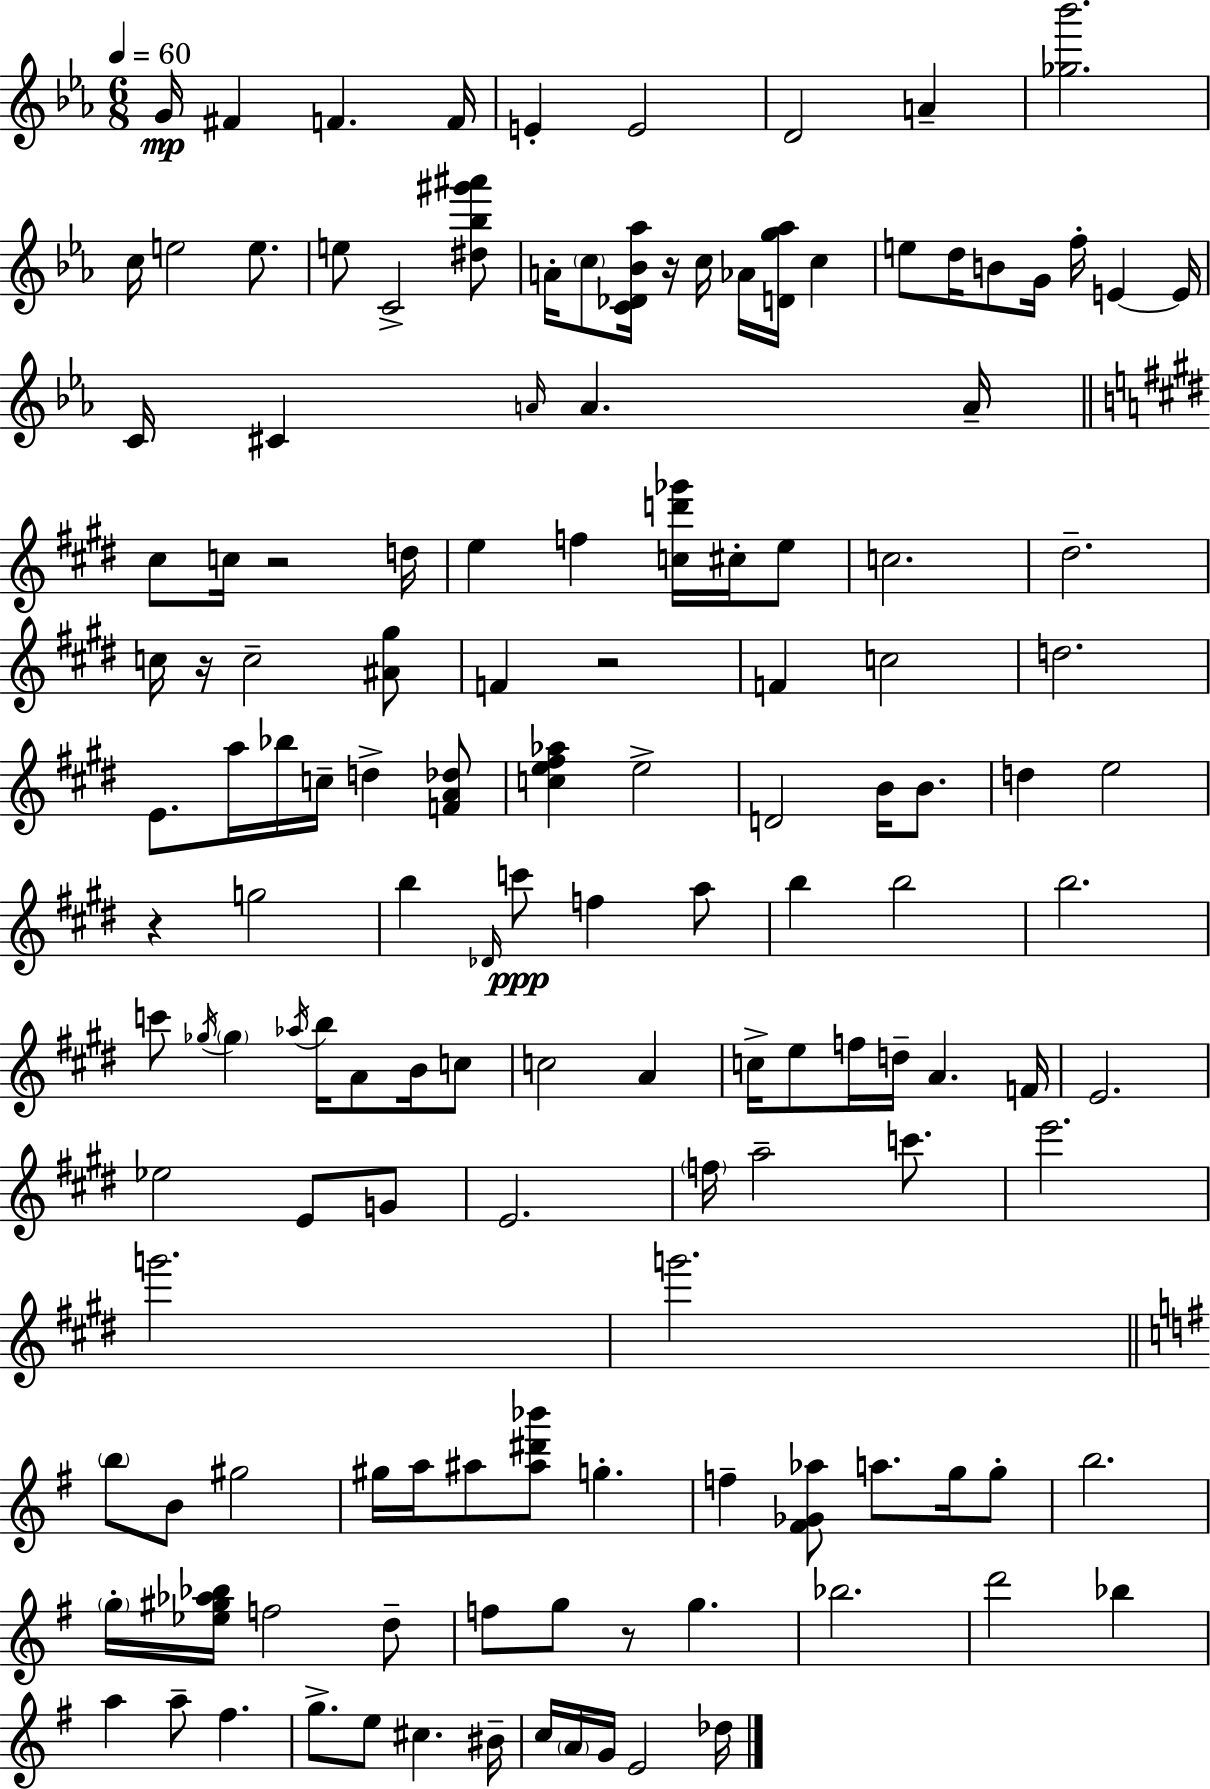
{
  \clef treble
  \numericTimeSignature
  \time 6/8
  \key c \minor
  \tempo 4 = 60
  g'16\mp fis'4 f'4. f'16 | e'4-. e'2 | d'2 a'4-- | <ges'' bes'''>2. | \break c''16 e''2 e''8. | e''8 c'2-> <dis'' bes'' gis''' ais'''>8 | a'16-. \parenthesize c''8 <c' des' bes' aes''>16 r16 c''16 aes'16 <d' g'' aes''>16 c''4 | e''8 d''16 b'8 g'16 f''16-. e'4~ e'16 | \break c'16 cis'4 \grace { a'16 } a'4. a'16-- | \bar "||" \break \key e \major cis''8 c''16 r2 d''16 | e''4 f''4 <c'' d''' ges'''>16 cis''16-. e''8 | c''2. | dis''2.-- | \break c''16 r16 c''2-- <ais' gis''>8 | f'4 r2 | f'4 c''2 | d''2. | \break e'8. a''16 bes''16 c''16-- d''4-> <f' a' des''>8 | <c'' e'' fis'' aes''>4 e''2-> | d'2 b'16 b'8. | d''4 e''2 | \break r4 g''2 | b''4 \grace { des'16 }\ppp c'''8 f''4 a''8 | b''4 b''2 | b''2. | \break c'''8 \acciaccatura { ges''16 } \parenthesize ges''4 \acciaccatura { aes''16 } b''16 a'8 b'16 c''8 | c''2 a'4 | c''16-> e''8 f''16 d''16-- a'4. f'16 | e'2. | \break ees''2 e'8 g'8 | e'2. | \parenthesize f''16 a''2-- c'''8. | e'''2. | \break g'''2. | g'''2. | \bar "||" \break \key g \major \parenthesize b''8 b'8 gis''2 | gis''16 a''16 ais''8 <ais'' dis''' bes'''>8 g''4.-. | f''4-- <fis' ges' aes''>8 a''8. g''16 g''8-. | b''2. | \break \parenthesize g''16-. <ees'' gis'' aes'' bes''>16 f''2 d''8-- | f''8 g''8 r8 g''4. | bes''2. | d'''2 bes''4 | \break a''4 a''8-- fis''4. | g''8.-> e''8 cis''4. bis'16-- | c''16 \parenthesize a'16 g'16 e'2 des''16 | \bar "|."
}